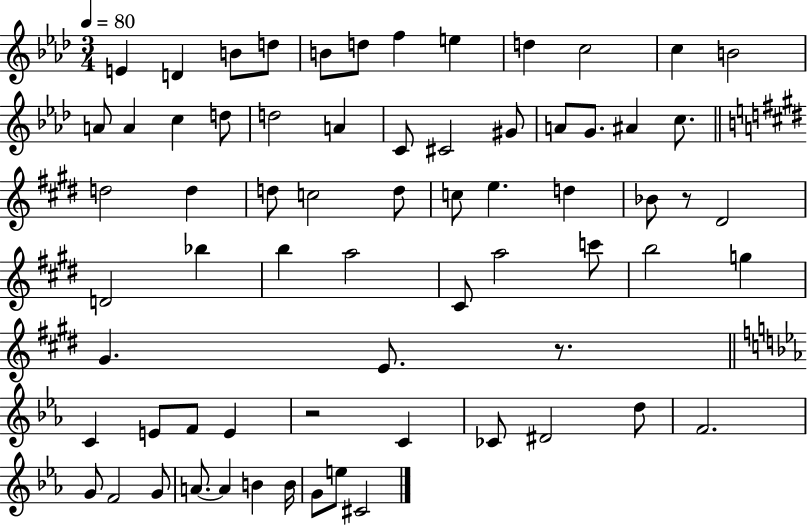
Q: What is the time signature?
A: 3/4